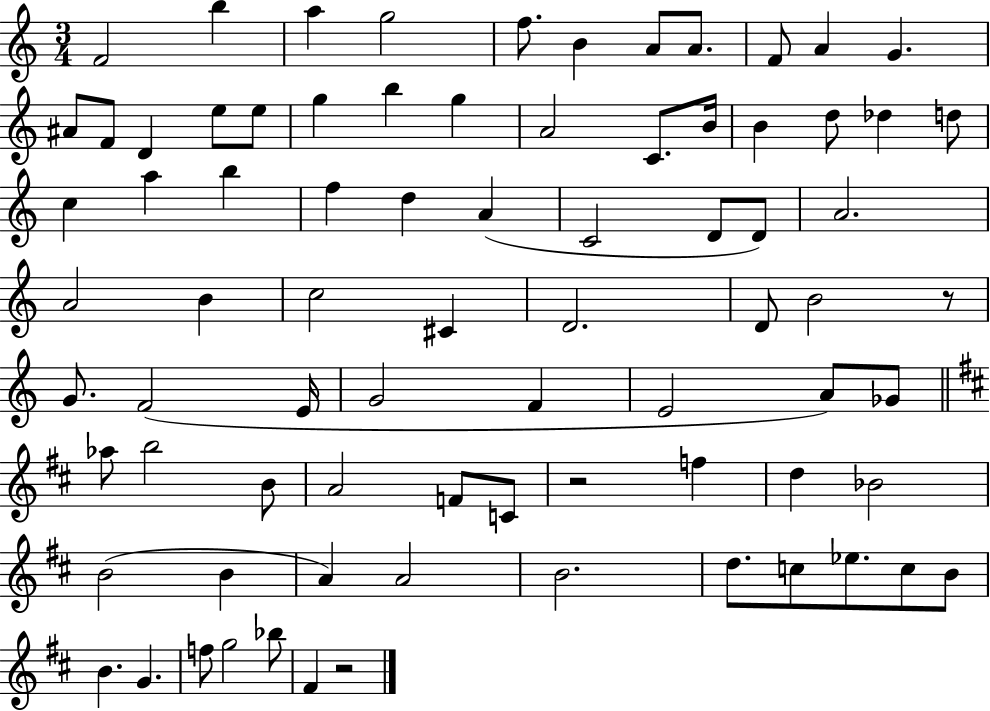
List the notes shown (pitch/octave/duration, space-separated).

F4/h B5/q A5/q G5/h F5/e. B4/q A4/e A4/e. F4/e A4/q G4/q. A#4/e F4/e D4/q E5/e E5/e G5/q B5/q G5/q A4/h C4/e. B4/s B4/q D5/e Db5/q D5/e C5/q A5/q B5/q F5/q D5/q A4/q C4/h D4/e D4/e A4/h. A4/h B4/q C5/h C#4/q D4/h. D4/e B4/h R/e G4/e. F4/h E4/s G4/h F4/q E4/h A4/e Gb4/e Ab5/e B5/h B4/e A4/h F4/e C4/e R/h F5/q D5/q Bb4/h B4/h B4/q A4/q A4/h B4/h. D5/e. C5/e Eb5/e. C5/e B4/e B4/q. G4/q. F5/e G5/h Bb5/e F#4/q R/h